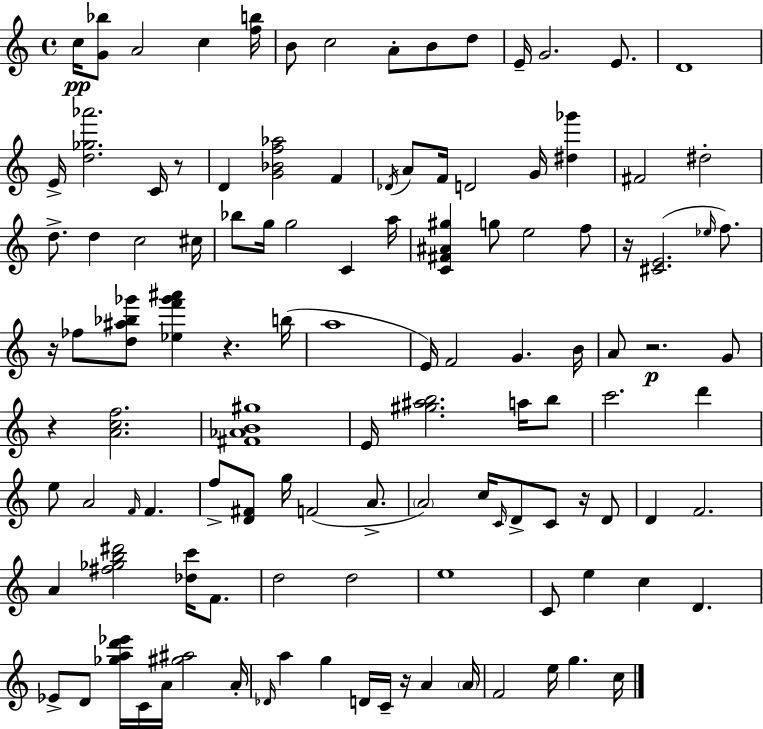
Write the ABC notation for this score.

X:1
T:
M:C
L:1/8
K:Am
!pp!c/2 [G_b] A4 c2 [f=b]/2 | B c4 .A B d | !tenuto!E/2 G6 E3/2 | D8 |
!accent!E/2 [d_g_a']6 C/2 z | D2 [G_Bf_a]4 F2 | {/_D/2} A F/2 =D4 G/2 [^d_g']2 | ^F4 .^d4 |
!accent!d3/2 d2 c4 ^c/2 | _b g/2 g4 C2 a/2 | [C^F^A^g]2 =g e4 =f | z/2 ([^CE]6 {_e/2} f3/2) |
z/2 _f [d^a_b_g'] [_e=f'_g'^a']2 z3 (=b/2 | a8 | E/2) F4 G3 B/2 | A !p!z6 G |
z2 [Acf]6 | [^F_AB^g]8 | E/2 [^g^ab]6 =a/2 b | c'6 d'2 |
e A4 {F/2} F3 | !accent!f [D^F] g/2 (=F4 !accent!A3/2 | A4) c/2 {C/2} !accent!D C z/2 D | D2 F6 |
A2 [^f_gb^d']4 [_dc']/2 =F3/2 | d4 d4 | e8 | C e2 c2 D3 |
!accent!_E D [_gad'_e']/2 C/2 A/2 [^g^a]4 .=A/2 | {_D/2} a2 g2 =D/2 !tenuto!C/2 z/2 A2 A/2 | F4 e/2 g3 c/2 |]